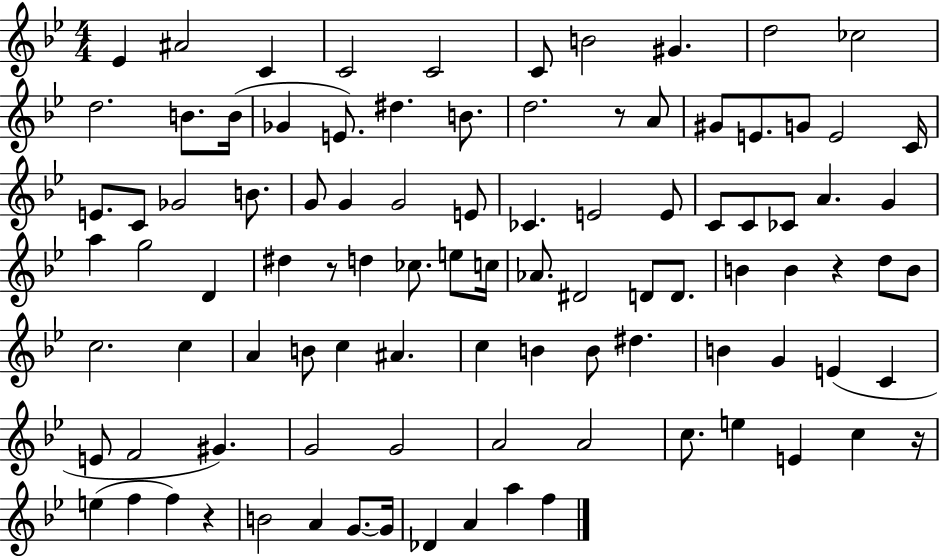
X:1
T:
M:4/4
L:1/8
K:Bb
E2 ^A4 C2 | C4 C4 | C =B4 ^G3 | d4 _c4 |
d6 =B3/2 (=B/2 | _G2 =E3/2) ^d3 =B3/2 | d6 z A | ^G =E3/2 =G =E4 C/2 |
=E3/2 C _G4 =B3/2 | G G2 G4 =E | _C3 =E4 =E | C C _C A3 G2 |
a2 g4 D2 | ^d2 z =d2 _c3/2 =e =c/2 | _A3/2 ^D4 =D =D3/2 | =B2 =B2 z2 d =B |
c6 c2 | A2 =B c2 ^A3 | c2 =B2 =B ^d3 | =B2 G2 (=E2 C2 |
=E F4 ^G3) | G4 G4 | A4 A4 | c3/2 =e2 =E2 c2 z/2 |
(=e2 f2 f2) z2 | =B4 A2 G3/2- G/2 | _D2 A2 a2 f2 |]